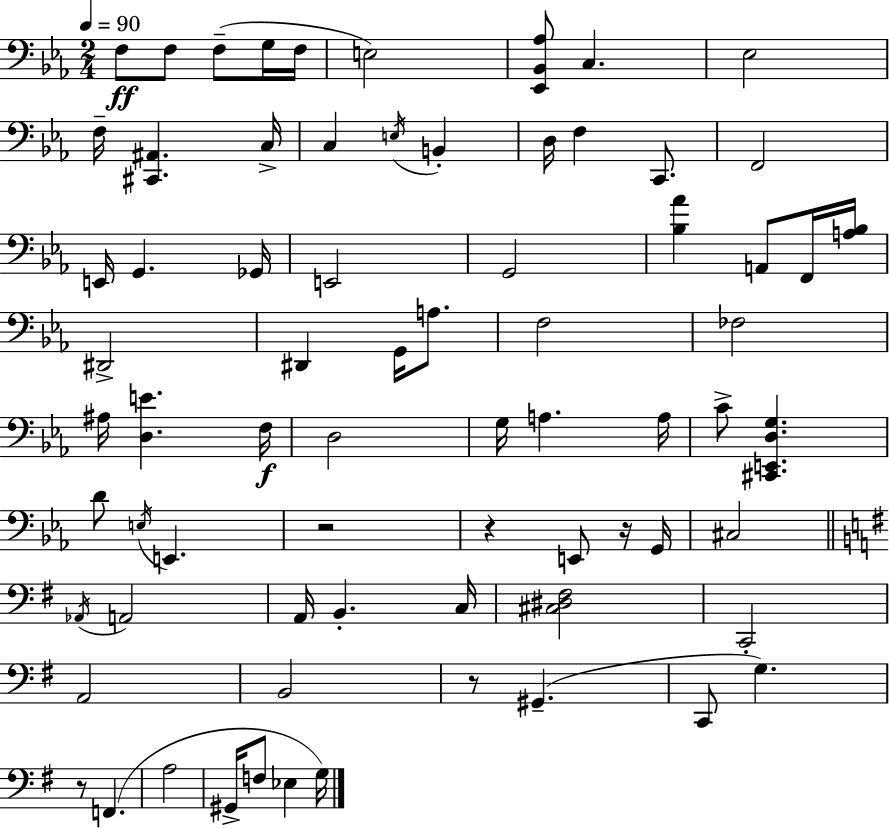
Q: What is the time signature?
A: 2/4